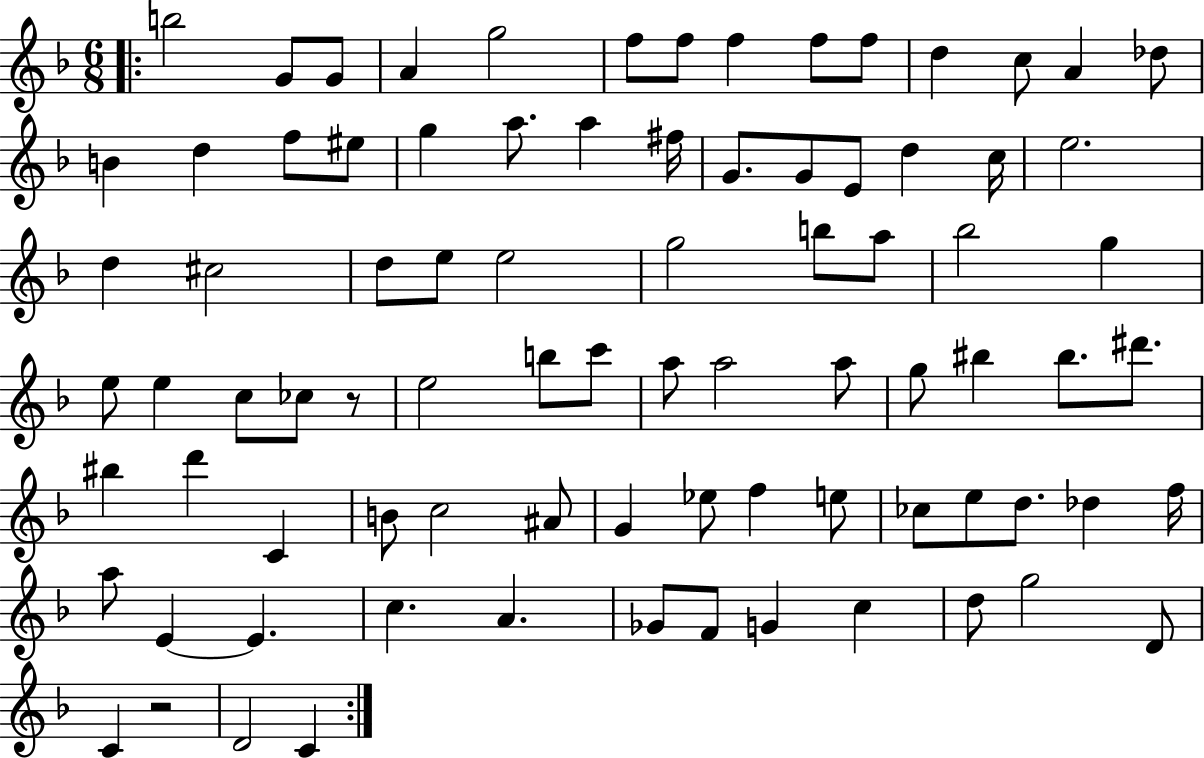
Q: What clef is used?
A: treble